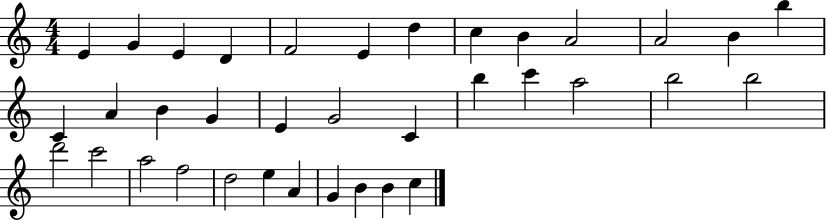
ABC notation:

X:1
T:
M:4/4
L:1/8
K:C
E2 G2 E2 D2 | F4 E2 d2 | c2 B2 A4 | A4 B2 b2 |
C2 A2 B2 G2 | E2 G4 C2 | b2 c'2 a4 | b4 b4 |
d'4 c'4 | a4 f4 | d4 e2 A2 | G2 B2 B2 c2 |]